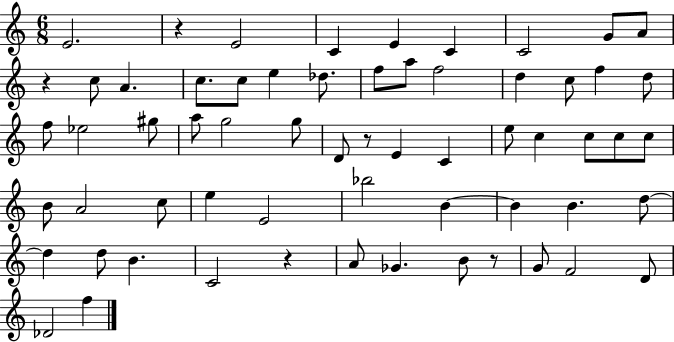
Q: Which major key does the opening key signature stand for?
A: C major